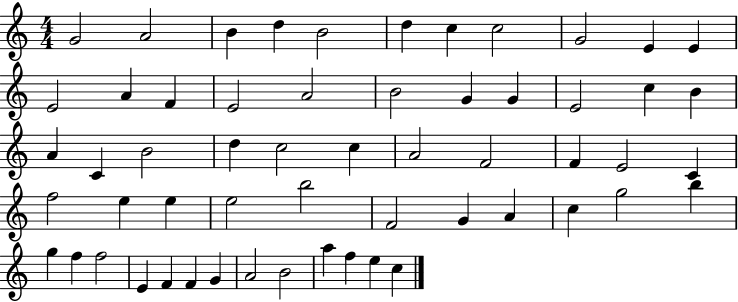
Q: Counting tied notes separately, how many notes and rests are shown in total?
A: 57